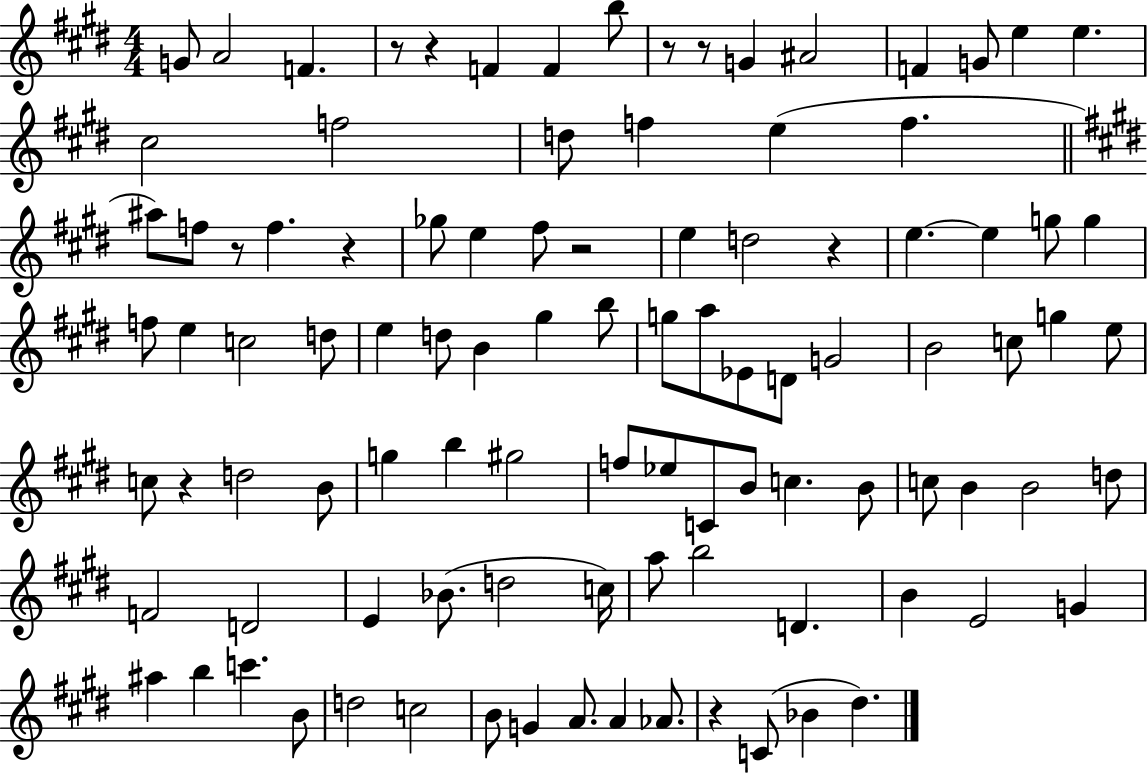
X:1
T:
M:4/4
L:1/8
K:E
=G A4 =F3 | z z2 =F2 =F2 b | z z =G2 ^A4 | =F2 =G e2 e3 |
c4 =f4 | =d =f2 (e2 =f3 ||
K:E
^a) =f z =f3 z2 | _g e2 f z4 | e2 =d4 z2 | e3- e2 =g =g2 |
=f e2 =c4 =d | e2 =d B2 g2 b | =g a _E =D =G4 | B4 =c =g2 e |
=c z2 =d4 B | =g2 b2 ^g4 | =f _e =C B =c3 B | =c B2 B4 =d |
=F4 =D4 | E2 (_B3/2 =d4 =c/2) | a b4 =D3 | B2 E4 =G2 |
^a2 b2 =c'3 B | =d4 =c4 | B =G2 A3/2 A2 _A3/2 | z2 (=C _B2 d3) |]